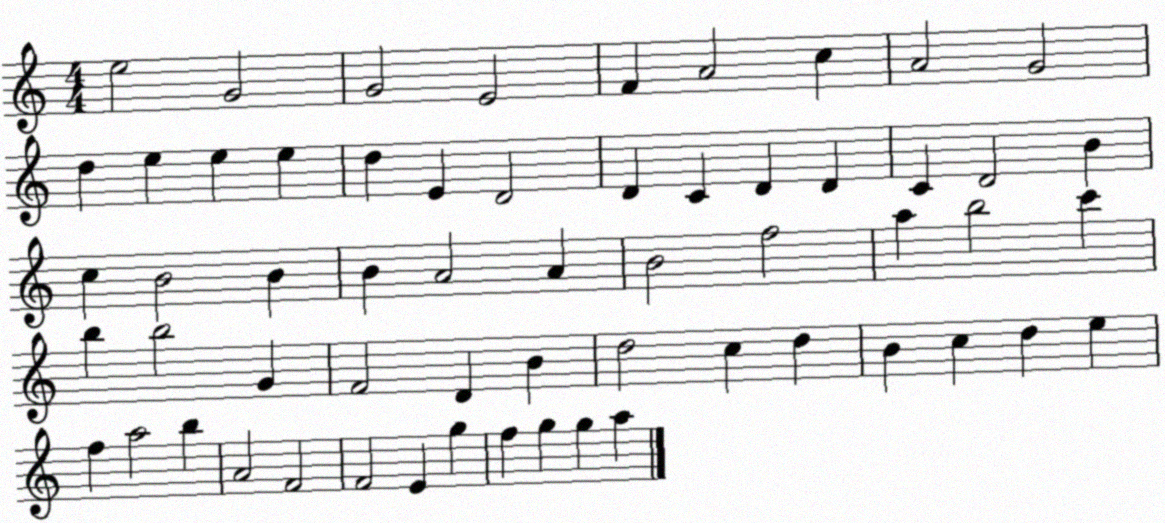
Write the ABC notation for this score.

X:1
T:
M:4/4
L:1/8
K:C
e4 G4 | G4 E4 | F2 A4 c2 | A4 G4 |
d2 e2 e2 e2 | d2 E2 D4 | D2 C2 D2 D2 | C2 D4 B2 |
c2 B4 B2 | B2 A4 A2 | B4 f4 | a2 b4 c'2 |
b2 b4 G2 | F4 D2 B2 | d4 c2 d2 | B2 c2 d2 e2 |
f2 a4 b2 | A4 F4 | F4 E2 g2 | f2 g2 g2 a2 |]